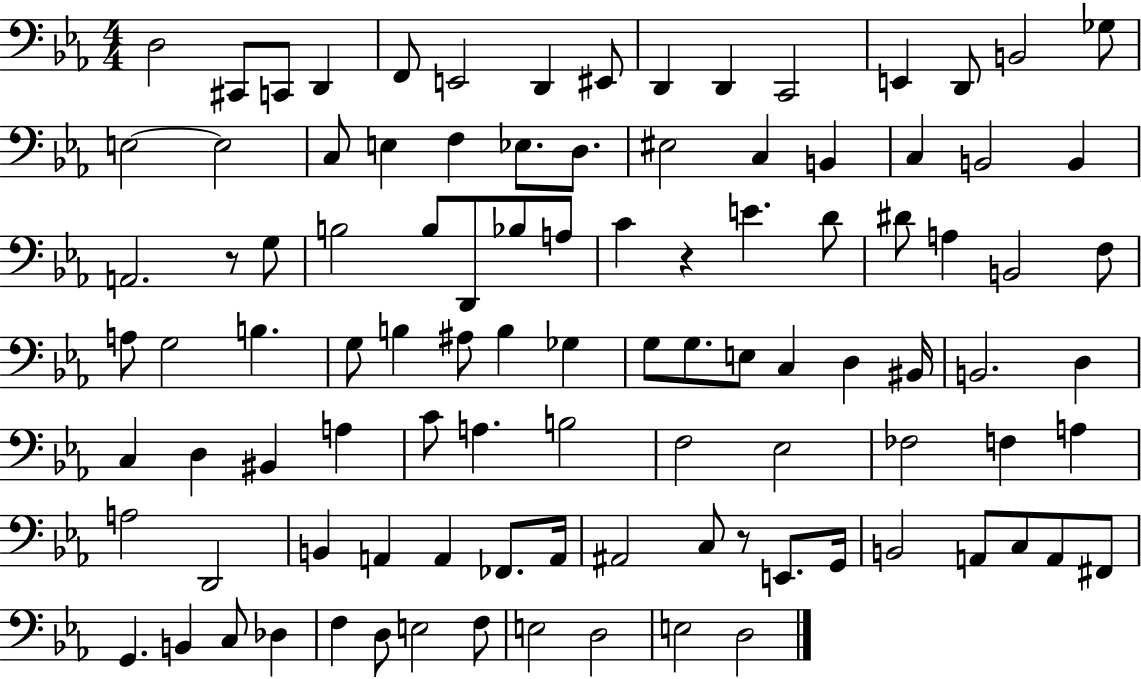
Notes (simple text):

D3/h C#2/e C2/e D2/q F2/e E2/h D2/q E#2/e D2/q D2/q C2/h E2/q D2/e B2/h Gb3/e E3/h E3/h C3/e E3/q F3/q Eb3/e. D3/e. E#3/h C3/q B2/q C3/q B2/h B2/q A2/h. R/e G3/e B3/h B3/e D2/e Bb3/e A3/e C4/q R/q E4/q. D4/e D#4/e A3/q B2/h F3/e A3/e G3/h B3/q. G3/e B3/q A#3/e B3/q Gb3/q G3/e G3/e. E3/e C3/q D3/q B#2/s B2/h. D3/q C3/q D3/q B#2/q A3/q C4/e A3/q. B3/h F3/h Eb3/h Fb3/h F3/q A3/q A3/h D2/h B2/q A2/q A2/q Fb2/e. A2/s A#2/h C3/e R/e E2/e. G2/s B2/h A2/e C3/e A2/e F#2/e G2/q. B2/q C3/e Db3/q F3/q D3/e E3/h F3/e E3/h D3/h E3/h D3/h